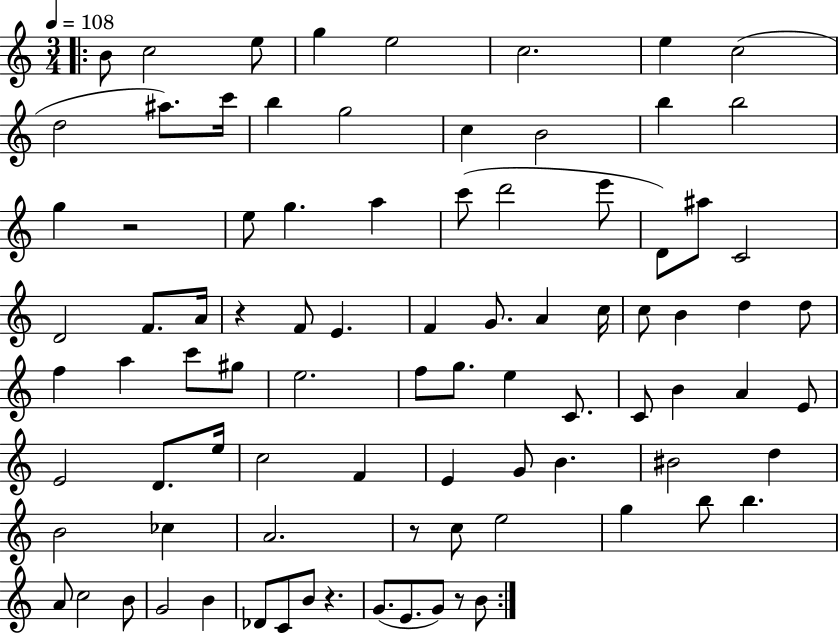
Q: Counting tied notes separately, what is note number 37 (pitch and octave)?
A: C5